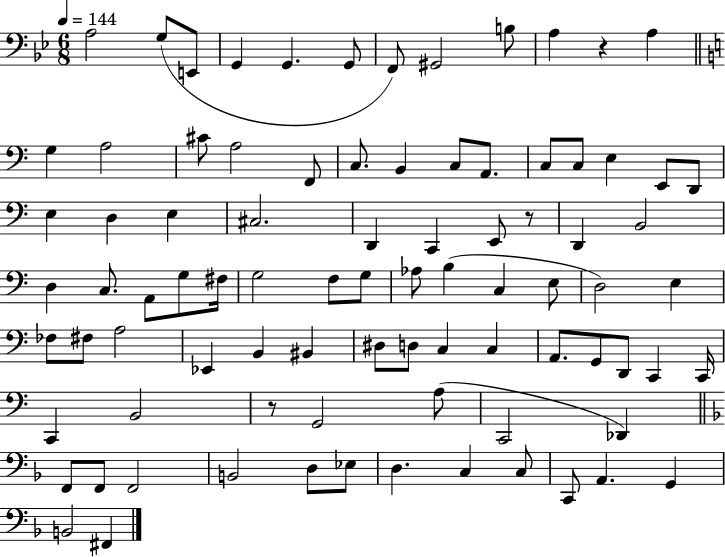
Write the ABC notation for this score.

X:1
T:
M:6/8
L:1/8
Q:1/4=144
K:Bb clef=bass
A,4 (G, =E,, | G,,2 G,,3 G,, | F,,) ^G,,4 =B, | A,2 z2 A,2 ||
K:C clef=bass
G,2 A,4 | ^C A,4 F,, | C,3/2 B,,2 C, A,,3/2 | C, C, E,2 E,, D,, |
E,2 D,2 E,2 | ^C,6 | D,,2 C,,2 E,, z | D,,2 B,,4 |
D,2 C,3/2 A,, G, ^F,/2 | G,4 F, G, | _A, (B,2 C,2 E, | D,4) E,2 |
_F, ^F, A,4 | _E,,2 B,,2 ^B,,2 | ^D, =D, C,2 C,2 | A,,3/2 G,, D,, C,,2 C,,/2 |
C,,2 B,,4 | z G,,4 (A, | C,,4 _D,,2) ||
K:F clef=bass
F,, F,, F,,4 | =B,,4 D, _E, | D,3 C,2 C, | C,, A,,3 G,,2 |
=B,,4 ^F,,2 |]